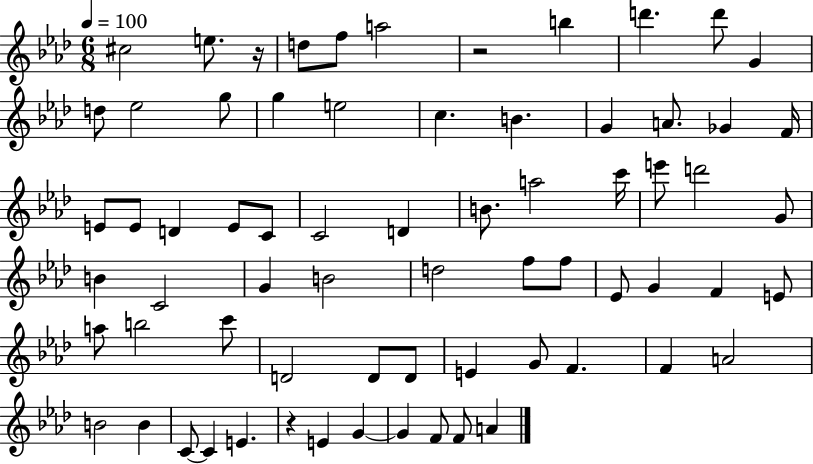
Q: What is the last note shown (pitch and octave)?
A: A4